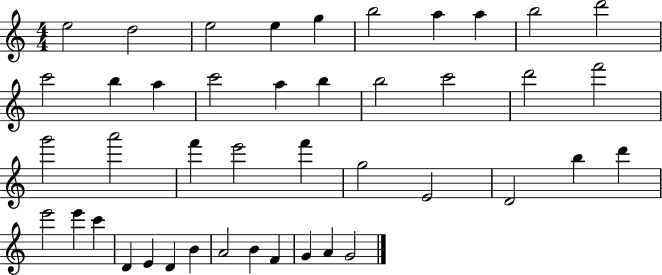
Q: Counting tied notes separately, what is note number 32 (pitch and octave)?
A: E6